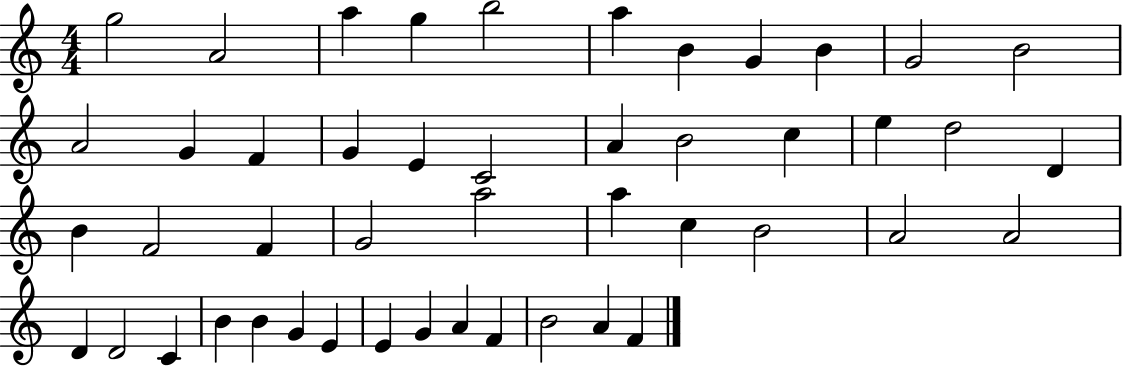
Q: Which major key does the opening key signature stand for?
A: C major